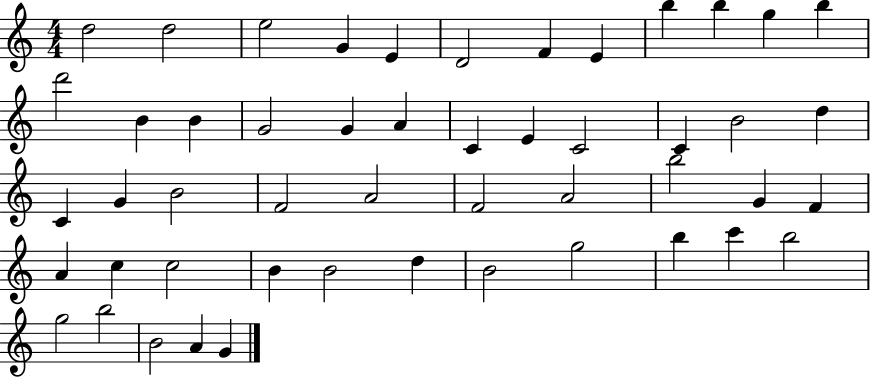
X:1
T:
M:4/4
L:1/8
K:C
d4 d4 | e4 G2 E2 | D4 F2 E2 | b2 b2 g2 b2 |
d'4 B2 B2 | G4 G2 A2 | C2 E2 C4 | C2 B4 d2 |
C2 G2 B4 | F4 A4 | F4 A4 | b4 G2 F2 |
A2 c2 c4 | B2 B4 d2 | B4 g4 | b2 c'2 b4 |
g4 b4 | B4 A2 G2 |]